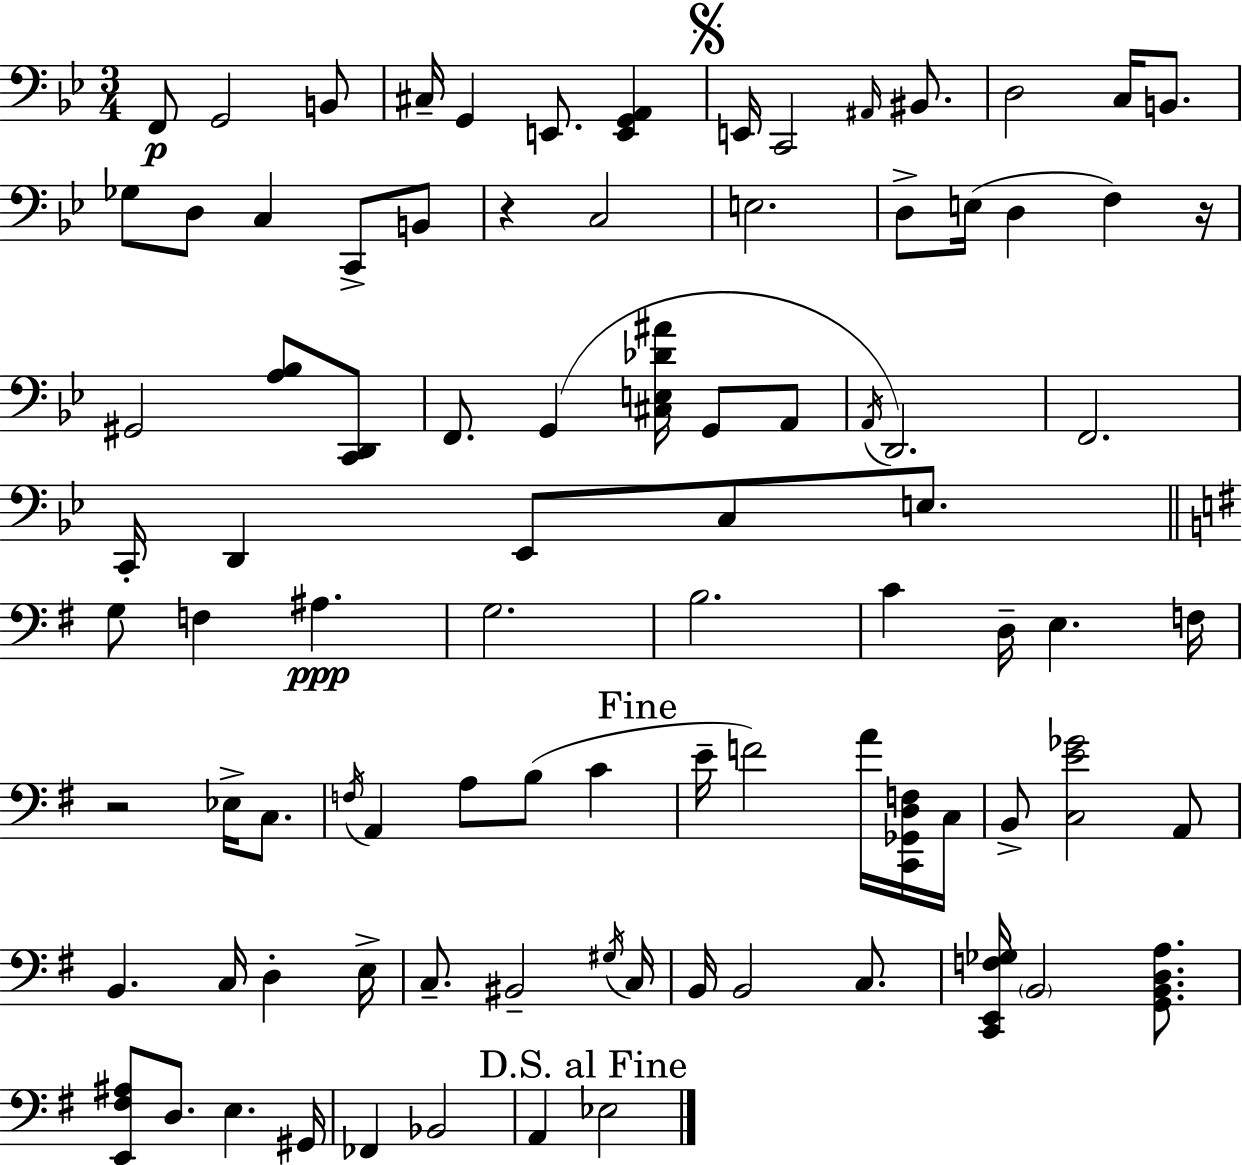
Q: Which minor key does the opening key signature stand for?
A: G minor